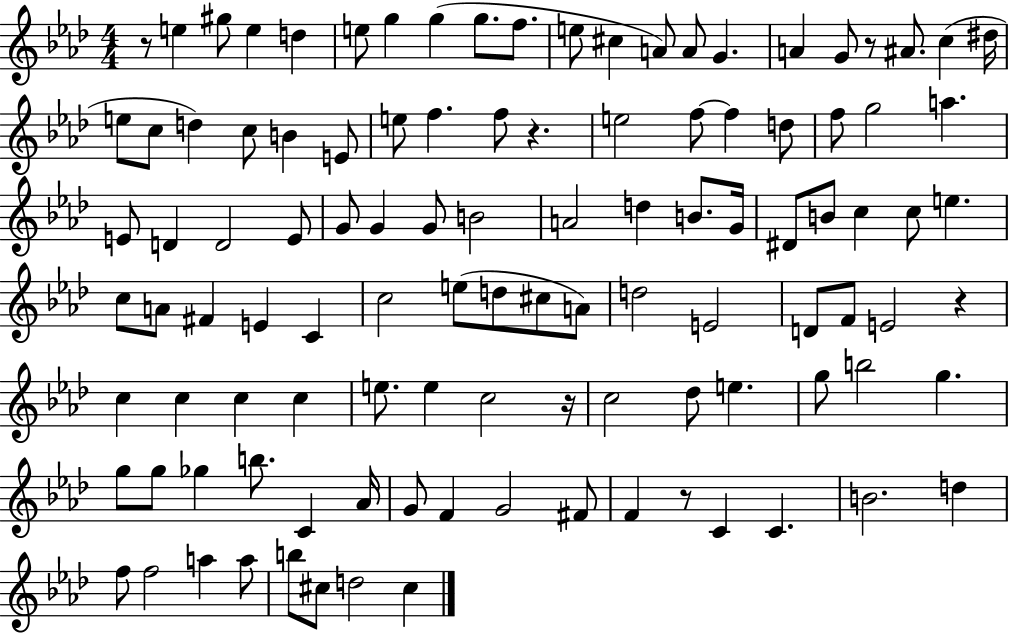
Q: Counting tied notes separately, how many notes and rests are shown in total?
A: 109